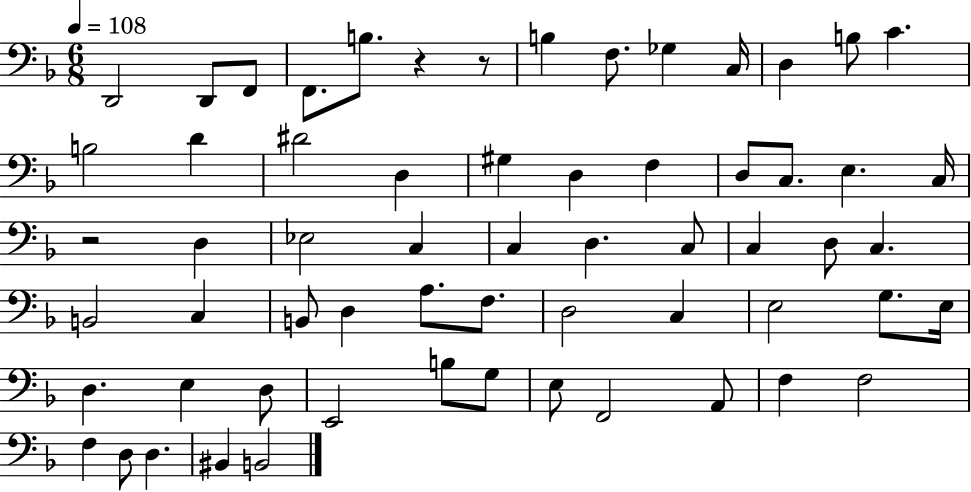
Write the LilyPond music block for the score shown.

{
  \clef bass
  \numericTimeSignature
  \time 6/8
  \key f \major
  \tempo 4 = 108
  d,2 d,8 f,8 | f,8. b8. r4 r8 | b4 f8. ges4 c16 | d4 b8 c'4. | \break b2 d'4 | dis'2 d4 | gis4 d4 f4 | d8 c8. e4. c16 | \break r2 d4 | ees2 c4 | c4 d4. c8 | c4 d8 c4. | \break b,2 c4 | b,8 d4 a8. f8. | d2 c4 | e2 g8. e16 | \break d4. e4 d8 | e,2 b8 g8 | e8 f,2 a,8 | f4 f2 | \break f4 d8 d4. | bis,4 b,2 | \bar "|."
}